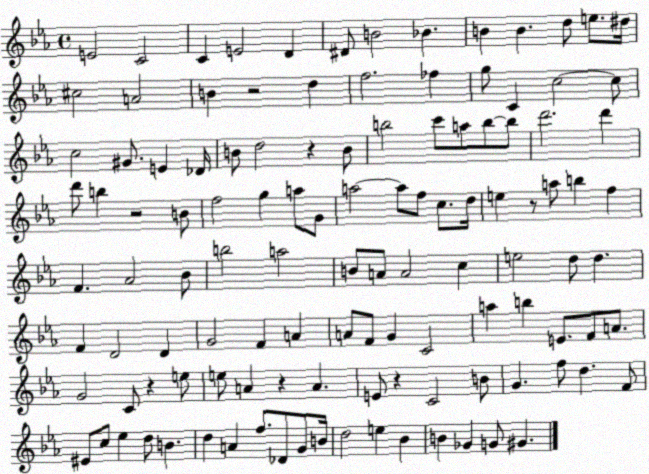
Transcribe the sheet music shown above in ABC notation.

X:1
T:
M:C
L:1/8
K:Eb
=E4 C4 | C2 =E4 D2 | ^D =B4 _B3 | =B2 =B3 d =e3/2 ^d/2 |
^c4 =A4 | =B2 z4 d2 | f6 _f2 | g C2 c4- c |
c4 ^G3/2 =E2 _D/2 | =B d4 z2 =B | =b4 c' =a =b- =b | d'6 d'2 |
d' =b2 z4 =B | f4 g2 =a G | =a4- =a f c3/2 d/2 | =e2 z =a =b2 f2 |
F3 A4 B | =b4 =a4 | =B =A =A4 c2 | =e4 d d3 |
F2 D4 D2 | G4 F2 =A2 | =A F G2 C4 | =a2 =b2 =E3/2 F =A3/2 |
G4 C z2 =e | =e =A2 z2 =A3 | =E z2 C4 =B | G3 f d3 F |
^E c _e2 d =B3 | d2 =A2 f3/2 _D G =B/2 | d4 =e2 B2 | =B2 _G2 =G ^G3 |]